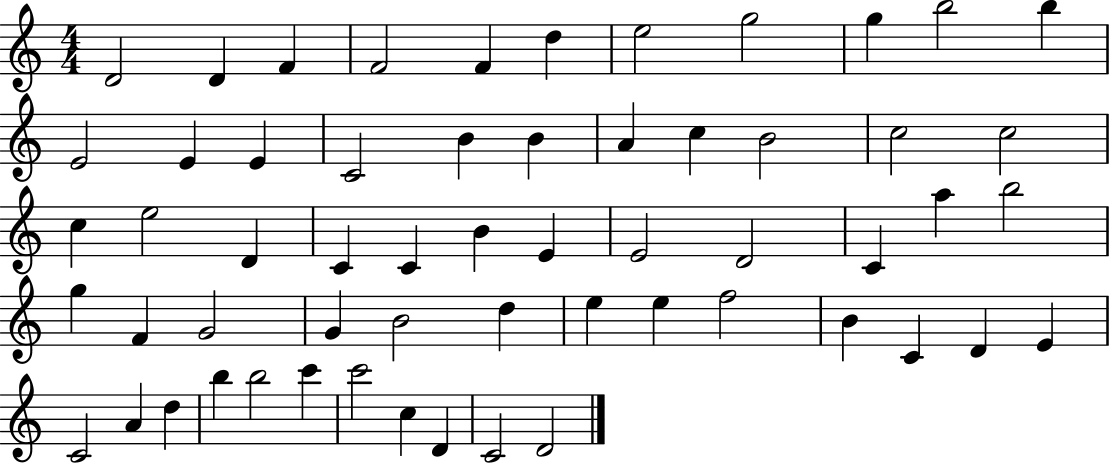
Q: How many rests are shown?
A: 0